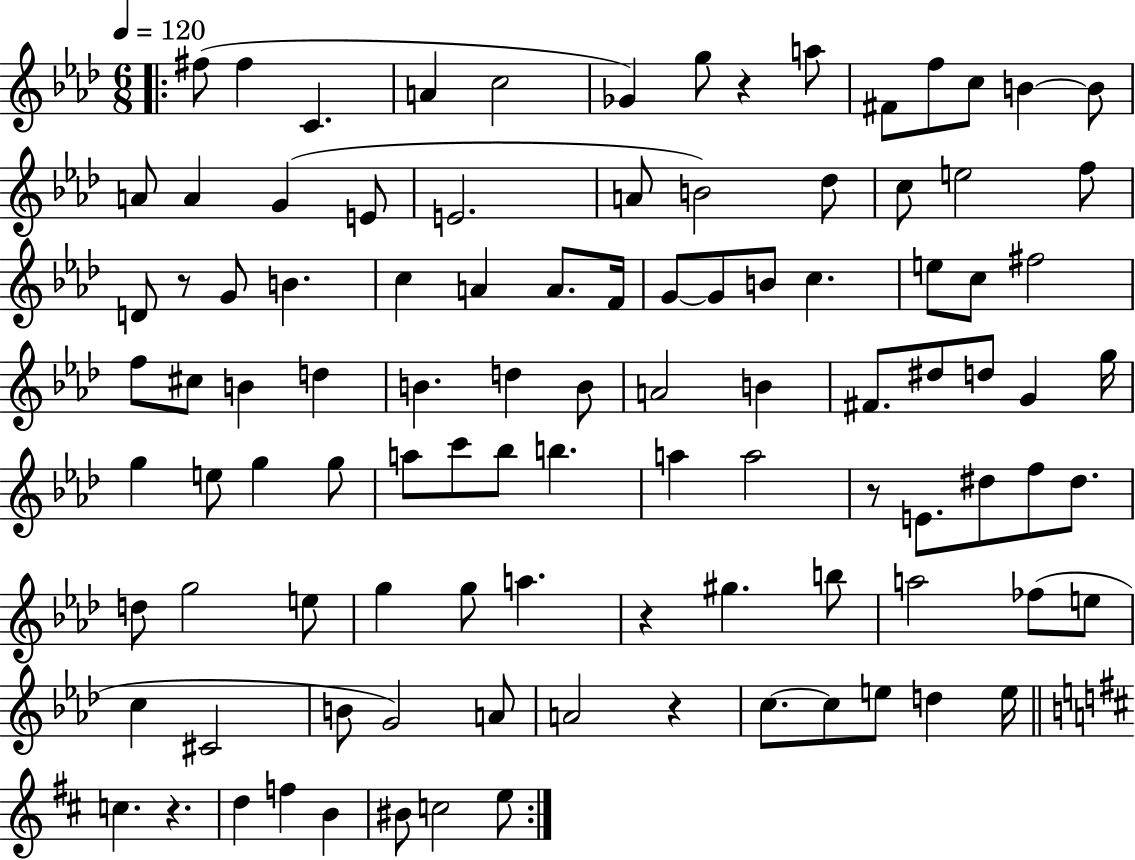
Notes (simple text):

F#5/e F#5/q C4/q. A4/q C5/h Gb4/q G5/e R/q A5/e F#4/e F5/e C5/e B4/q B4/e A4/e A4/q G4/q E4/e E4/h. A4/e B4/h Db5/e C5/e E5/h F5/e D4/e R/e G4/e B4/q. C5/q A4/q A4/e. F4/s G4/e G4/e B4/e C5/q. E5/e C5/e F#5/h F5/e C#5/e B4/q D5/q B4/q. D5/q B4/e A4/h B4/q F#4/e. D#5/e D5/e G4/q G5/s G5/q E5/e G5/q G5/e A5/e C6/e Bb5/e B5/q. A5/q A5/h R/e E4/e. D#5/e F5/e D#5/e. D5/e G5/h E5/e G5/q G5/e A5/q. R/q G#5/q. B5/e A5/h Fb5/e E5/e C5/q C#4/h B4/e G4/h A4/e A4/h R/q C5/e. C5/e E5/e D5/q E5/s C5/q. R/q. D5/q F5/q B4/q B#4/e C5/h E5/e